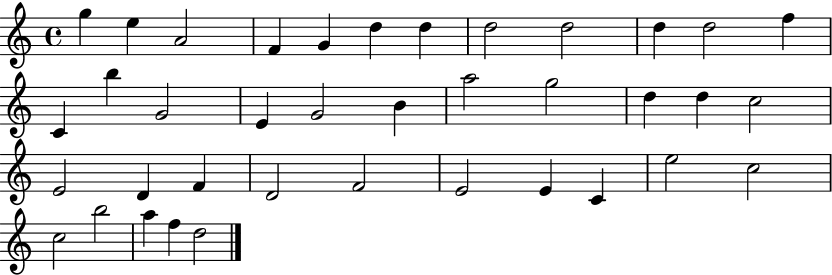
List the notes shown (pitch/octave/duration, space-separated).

G5/q E5/q A4/h F4/q G4/q D5/q D5/q D5/h D5/h D5/q D5/h F5/q C4/q B5/q G4/h E4/q G4/h B4/q A5/h G5/h D5/q D5/q C5/h E4/h D4/q F4/q D4/h F4/h E4/h E4/q C4/q E5/h C5/h C5/h B5/h A5/q F5/q D5/h